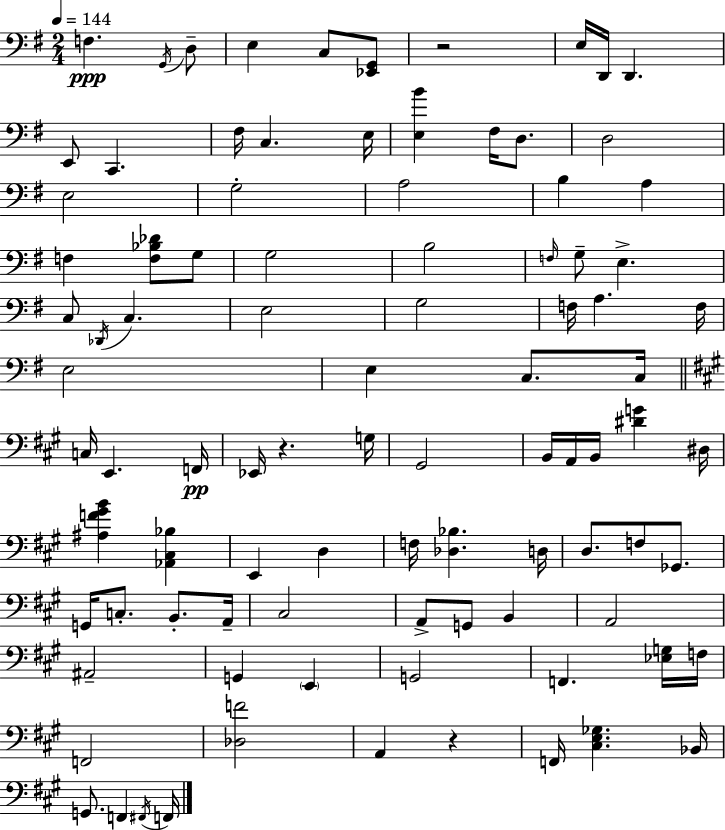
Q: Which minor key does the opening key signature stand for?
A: E minor